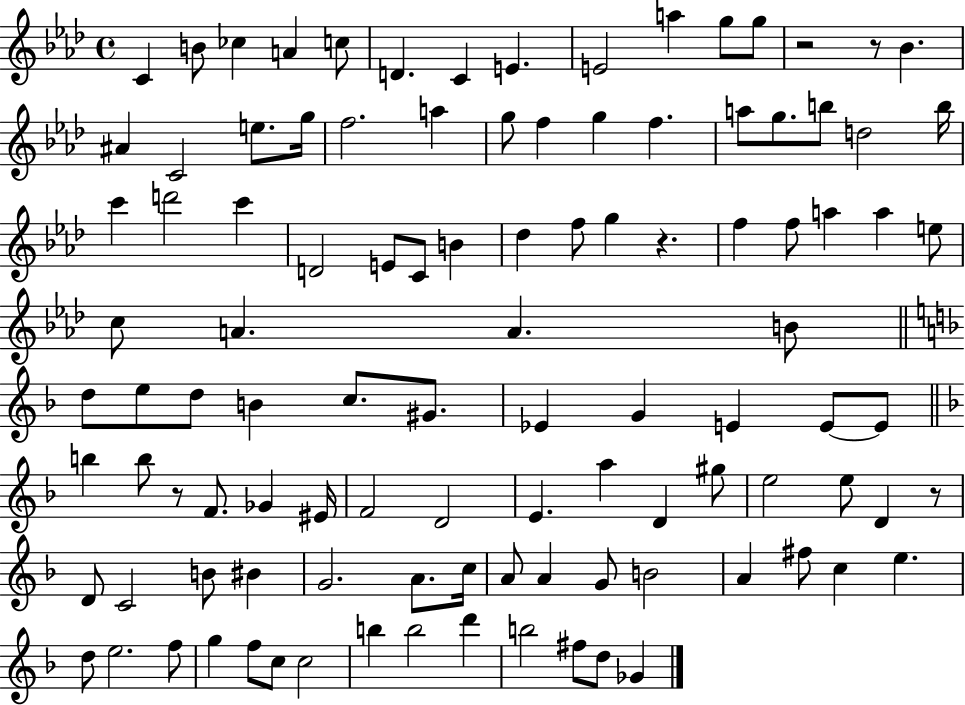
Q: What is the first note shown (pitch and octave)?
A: C4